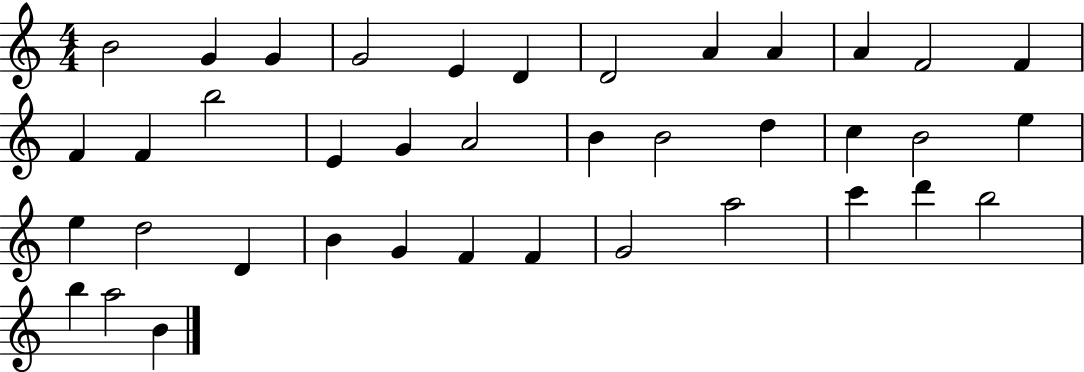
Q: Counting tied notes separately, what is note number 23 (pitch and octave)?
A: B4